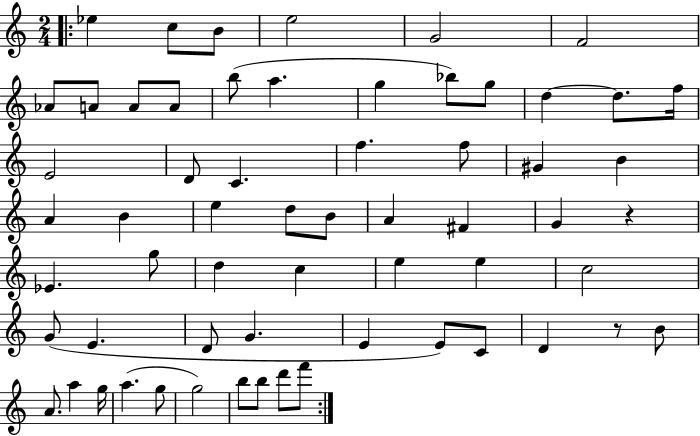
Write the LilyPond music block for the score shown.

{
  \clef treble
  \numericTimeSignature
  \time 2/4
  \key c \major
  \repeat volta 2 { \bar ".|:" ees''4 c''8 b'8 | e''2 | g'2 | f'2 | \break aes'8 a'8 a'8 a'8 | b''8( a''4. | g''4 bes''8) g''8 | d''4~ d''8. f''16 | \break e'2 | d'8 c'4. | f''4. f''8 | gis'4 b'4 | \break a'4 b'4 | e''4 d''8 b'8 | a'4 fis'4 | g'4 r4 | \break ees'4. g''8 | d''4 c''4 | e''4 e''4 | c''2 | \break g'8( e'4. | d'8 g'4. | e'4 e'8) c'8 | d'4 r8 b'8 | \break a'8. a''4 g''16 | a''4.( g''8 | g''2) | b''8 b''8 d'''8 f'''8 | \break }
}